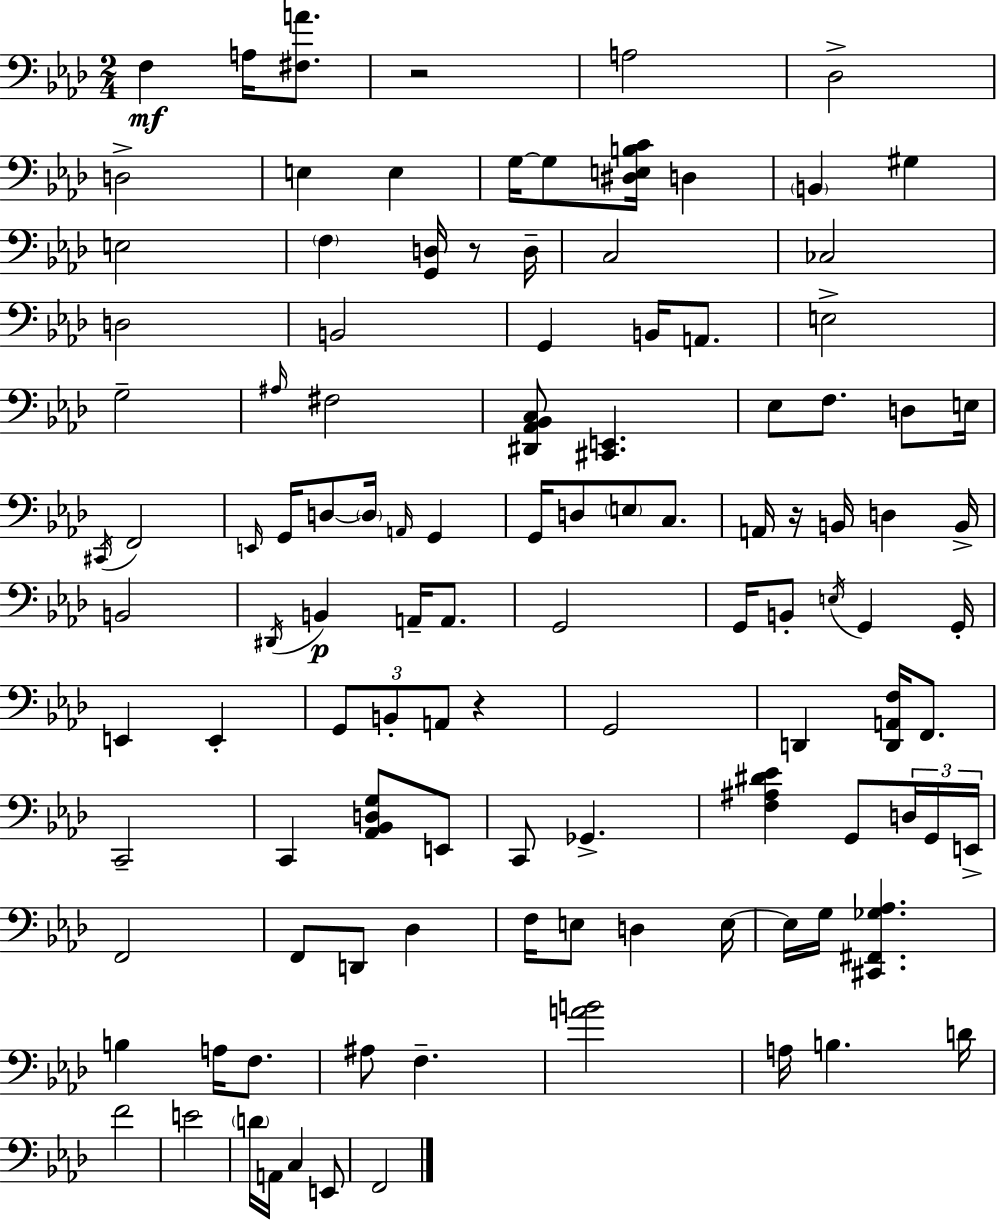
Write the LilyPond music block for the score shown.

{
  \clef bass
  \numericTimeSignature
  \time 2/4
  \key aes \major
  f4\mf a16 <fis a'>8. | r2 | a2 | des2-> | \break d2-> | e4 e4 | g16~ g8 <dis e b c'>16 d4 | \parenthesize b,4 gis4 | \break e2 | \parenthesize f4 <g, d>16 r8 d16-- | c2 | ces2 | \break d2 | b,2 | g,4 b,16 a,8. | e2-> | \break g2-- | \grace { ais16 } fis2 | <dis, aes, bes, c>8 <cis, e,>4. | ees8 f8. d8 e16 | \break \acciaccatura { cis,16 } f,2 | \grace { e,16 } g,16 d8~ \parenthesize d16 \grace { a,16 } g,4 | g,16 d8 \parenthesize e8 c8. | a,16 r16 b,16 d4 b,16-> | \break b,2 | \acciaccatura { dis,16 } b,4\p a,16-- a,8. | g,2 | g,16 b,8-. \acciaccatura { e16 } g,4 g,16-. | \break e,4 e,4-. | \tuplet 3/2 { g,8 b,8-. a,8 } r4 | g,2 | d,4 <d, a, f>16 f,8. | \break c,2-- | c,4 <aes, bes, d g>8 e,8 | c,8 ges,4.-> | <f ais dis' ees'>4 g,8 \tuplet 3/2 { d16 g,16 e,16-> } | \break f,2 | f,8 d,8 des4 | f16 e8 d4 e16~ | e16 g16 <cis, fis, ges aes>4. | \break b4 a16 f8. | ais8 f4.-- | <a' b'>2 | a16 b4. d'16 | \break f'2 | e'2 | \parenthesize d'16 a,16 c4 e,8 | f,2 | \break \bar "|."
}